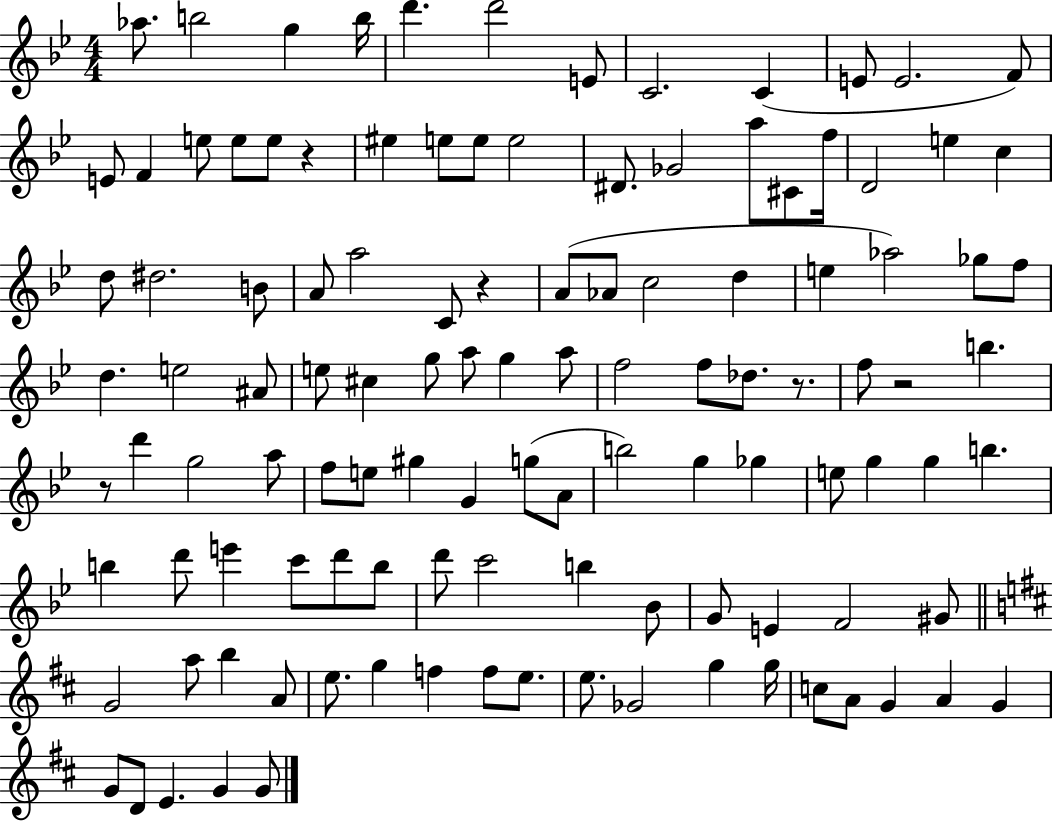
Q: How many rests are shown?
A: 5